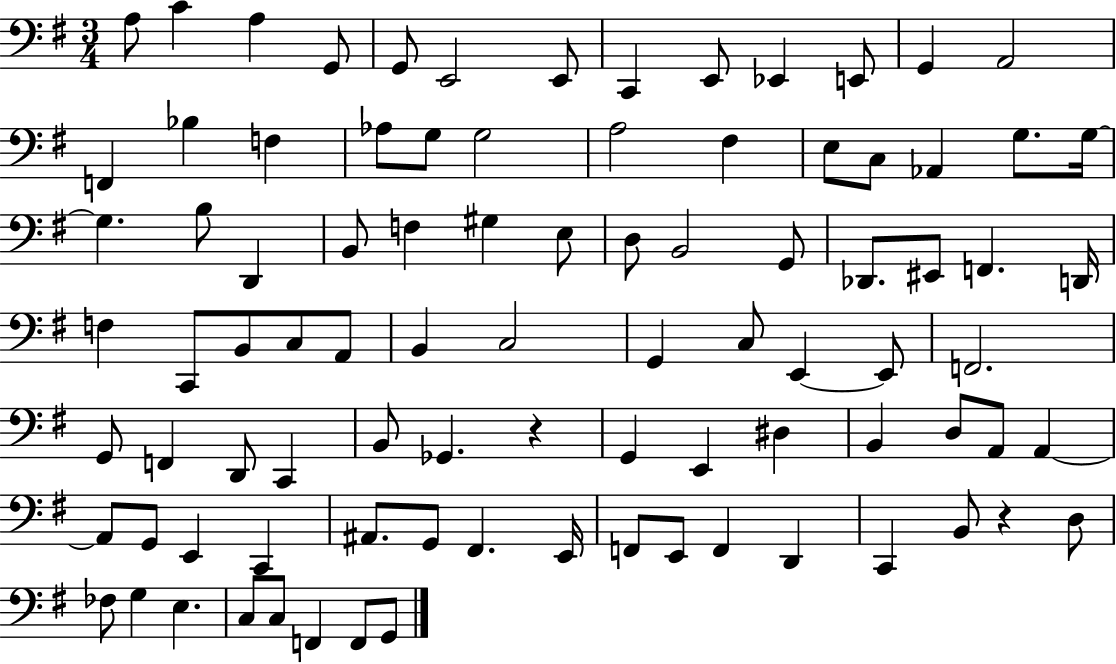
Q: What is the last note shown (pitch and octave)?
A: G2